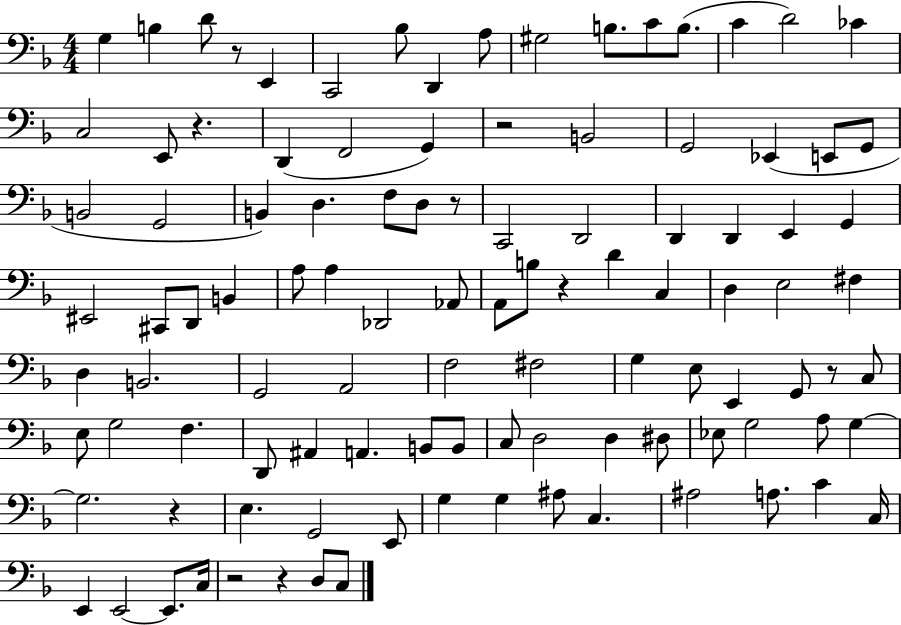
X:1
T:
M:4/4
L:1/8
K:F clef=bass
G,2 =B,2 D z E,,2 | C,,4 B, D,,2 A, | ^G,4 =B,3/2 C (=B,3/2 | C2 D4) _C2 |
C,4 E,, z3 | (D,,2 F,,4 G,,2) | z4 =B,,4 | G,,4 (_E,,2 =E,, G,, |
=B,,4 G,,4 | =B,,2) D,3 F, D, z | C,,4 D,,4 | D,,2 D,,2 E,,2 G,,2 |
^E,,4 ^C,, D,, =B,,2 | A, A,2 _D,,4 _A,, | A,, =B, z2 D2 C,2 | D,2 E,4 ^F,2 |
D,2 =B,,6 | G,,4 A,,4 | F,4 ^F,4 | G,2 E, E,,2 G,, z C, |
E, G,4 F,3 | D,, ^A,,2 =A,,3 =B,, =B,, | C, D,4 D,2 ^D, | _E, G,4 A, G,2- |
G,6 z2 | E,3 G,,4 E,, | G,2 G,2 ^A, C,3 | ^A,4 =A,3/2 C2 C,/2 |
E,,2 E,,4- E,,3/2 C,/2 | z4 z2 D, C, |]